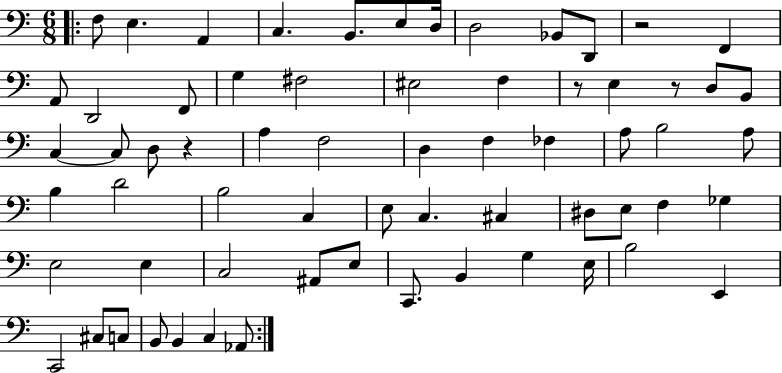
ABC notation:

X:1
T:
M:6/8
L:1/8
K:C clef=bass
|: F, E,3 A,,2 | C,3 B,,3/2 E, D,/2 | D,4 _B,, D,, | z4 F,,2 |
A,, D,,4 F,, | G,2 ^F,4 | ^E,4 F,2 | z E,2 z D, B,, |
C,2- C, D, z2 | A,2 F,4 | D,2 F,2 _F,2 | A, B,4 A, |
B,2 D4 | B,4 C,2 | E, C,3 ^C,2 | ^D, E, F,2 _G,2 |
E,4 E,2 | C,4 ^A,, E, | C,,3/2 B,,2 G,2 E,/2 | B,4 E,,2 |
C,,4 ^C, =C, | B,, B,,2 C,2 _A,, :|